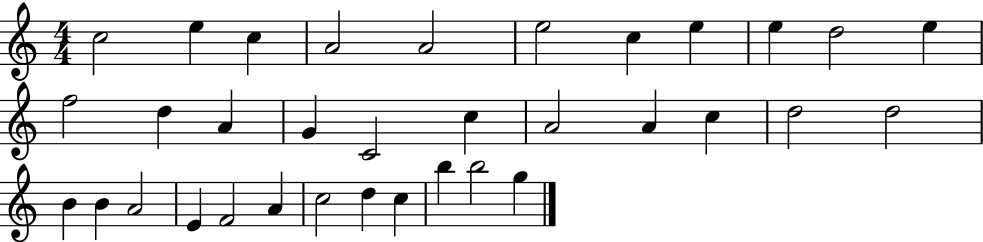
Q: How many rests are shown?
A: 0